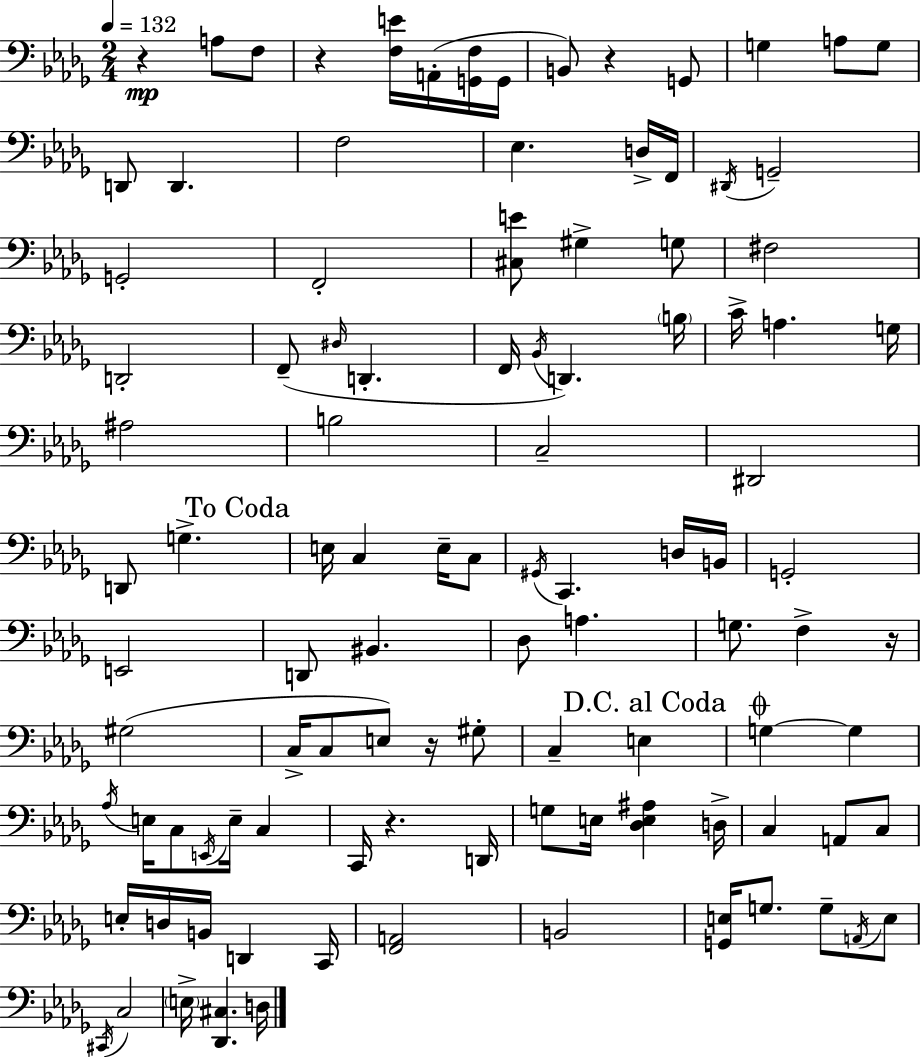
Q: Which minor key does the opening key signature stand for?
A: Bb minor